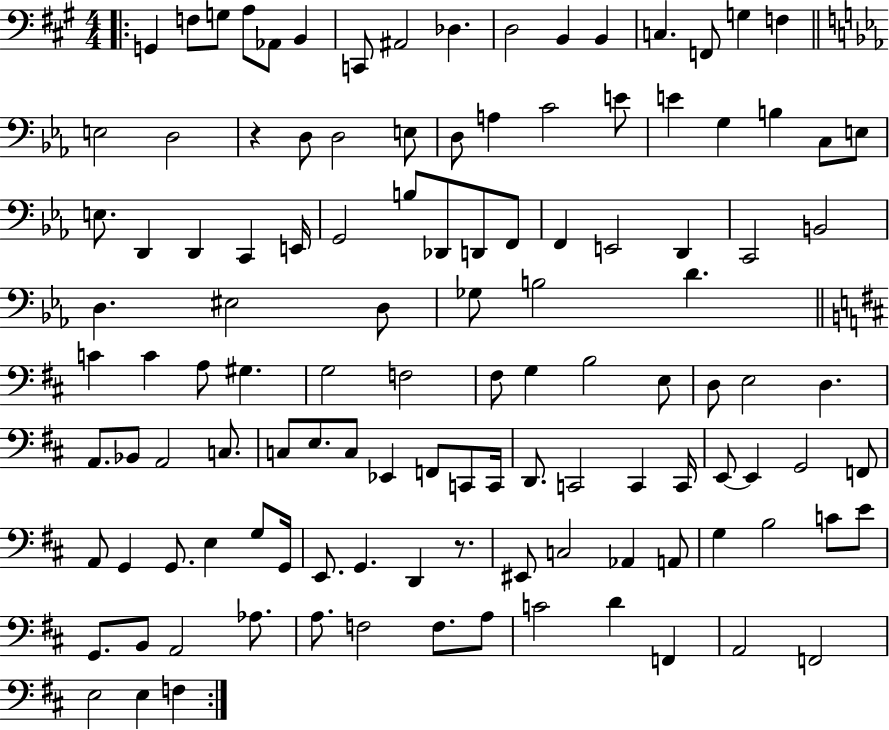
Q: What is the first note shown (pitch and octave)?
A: G2